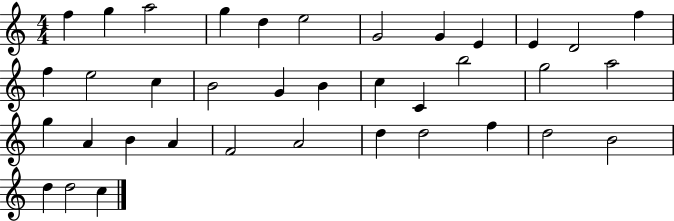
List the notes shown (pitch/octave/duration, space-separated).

F5/q G5/q A5/h G5/q D5/q E5/h G4/h G4/q E4/q E4/q D4/h F5/q F5/q E5/h C5/q B4/h G4/q B4/q C5/q C4/q B5/h G5/h A5/h G5/q A4/q B4/q A4/q F4/h A4/h D5/q D5/h F5/q D5/h B4/h D5/q D5/h C5/q